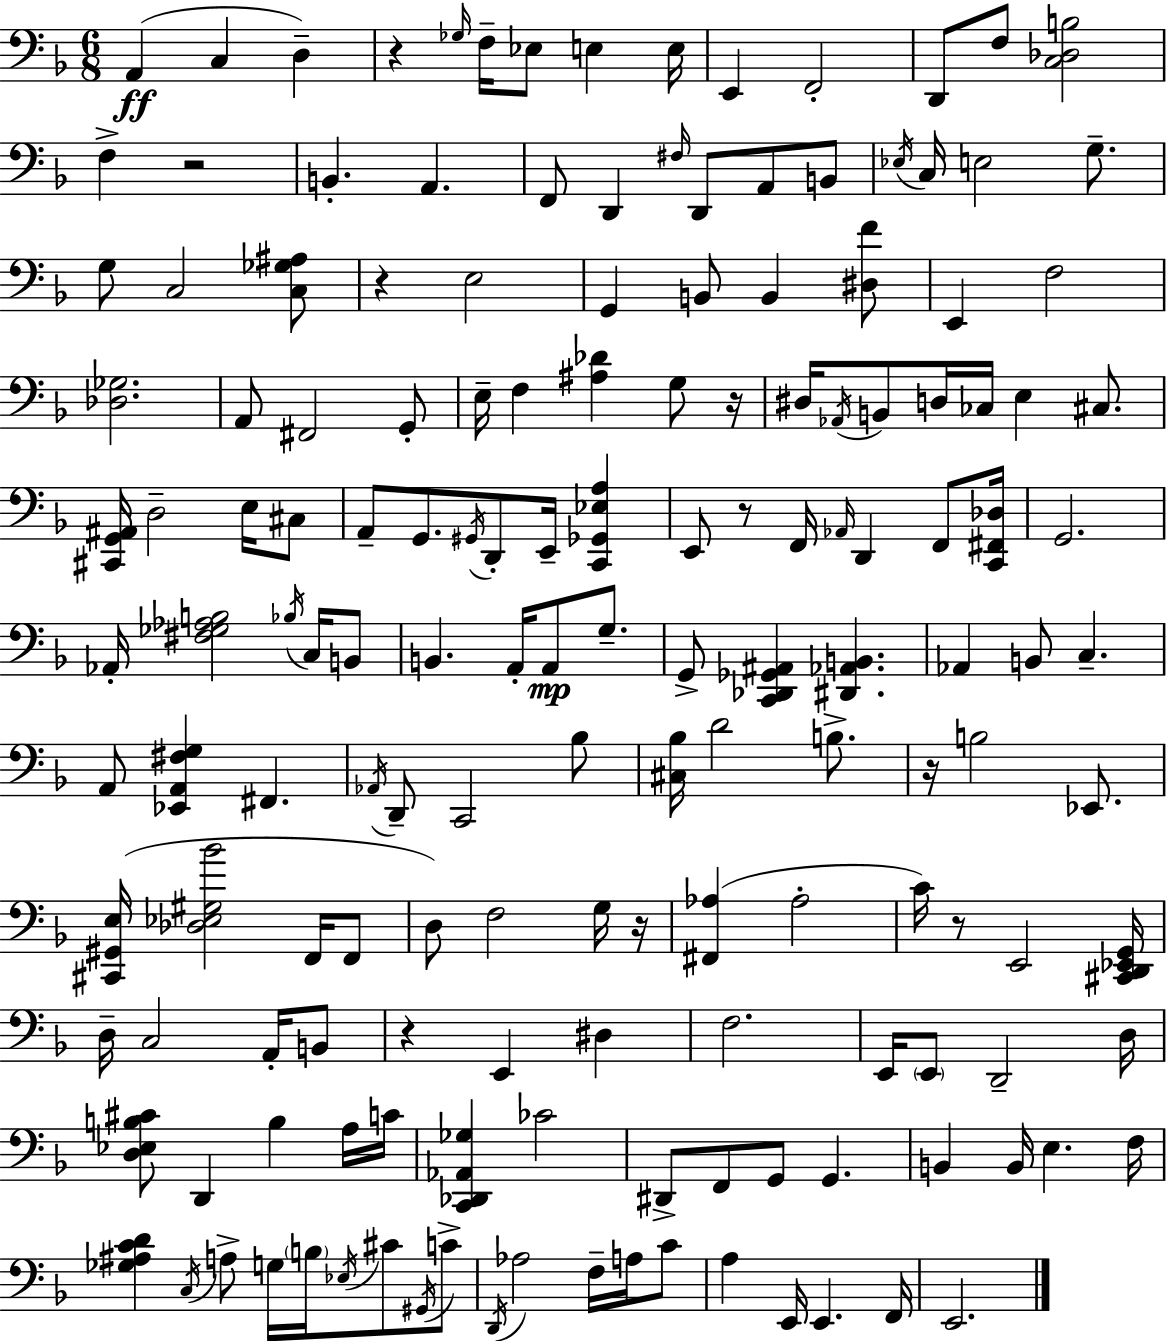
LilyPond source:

{
  \clef bass
  \numericTimeSignature
  \time 6/8
  \key d \minor
  a,4(\ff c4 d4--) | r4 \grace { ges16 } f16-- ees8 e4 e16 | e,4 f,2-. | d,8 f8 <c des b>2 | \break f4-> r2 | b,4.-. a,4. | f,8 d,4 \grace { fis16 } d,8 a,8 b,8 | \acciaccatura { ees16 } c16 e2 g8.-- | \break g8 c2 <c ges ais>8 | r4 e2 | g,4 b,8 b,4 <dis f'>8 | e,4 f2 | \break <des ges>2. | a,8 fis,2 g,8-. | e16-- f4 <ais des'>4 g8 r16 | dis16 \acciaccatura { aes,16 } b,8 d16 ces16 e4 cis8. | \break <cis, g, ais,>16 d2-- e16 cis8 | a,8-- g,8. \acciaccatura { gis,16 } d,8-. e,16-- <c, ges, ees a>4 | e,8 r8 f,16 \grace { aes,16 } d,4 f,8 <c, fis, des>16 | g,2. | \break aes,16-. <fis ges aes b>2 \acciaccatura { bes16 } c16 b,8 | b,4. a,16-. a,8\mp g8.-- | g,8-> <c, des, ges, ais,>4 <dis, aes, b,>4. | aes,4 b,8 c4.-- | \break a,8 <ees, a, fis g>4 fis,4. | \acciaccatura { aes,16 } d,8-- c,2 bes8 | <cis bes>16 d'2 b8.-> | r16 b2 ees,8. | \break <cis, gis, e>16( <des ees gis bes'>2 f,16 f,8 | d8) f2 g16 r16 | <fis, aes>4( aes2-. | c'16) r8 e,2 <cis, d, ees, g,>16 | \break d16-- c2 a,16-. b,8 | r4 e,4 dis4 | f2. | e,16 \parenthesize e,8 d,2-- d16 | \break <d ees b cis'>8 d,4 b4 a16 c'16 | <c, des, aes, ges>4 ces'2 | dis,8-> f,8 g,8 g,4. | b,4 b,16 e4. f16 | \break <ges ais c' d'>4 \acciaccatura { c16 } a8-> g16 \parenthesize b16 \acciaccatura { ees16 } cis'8 \acciaccatura { gis,16 } c'8-> | \acciaccatura { d,16 } aes2 f16-- a16 c'8 | a4 e,16 e,4. f,16 | e,2. | \break \bar "|."
}